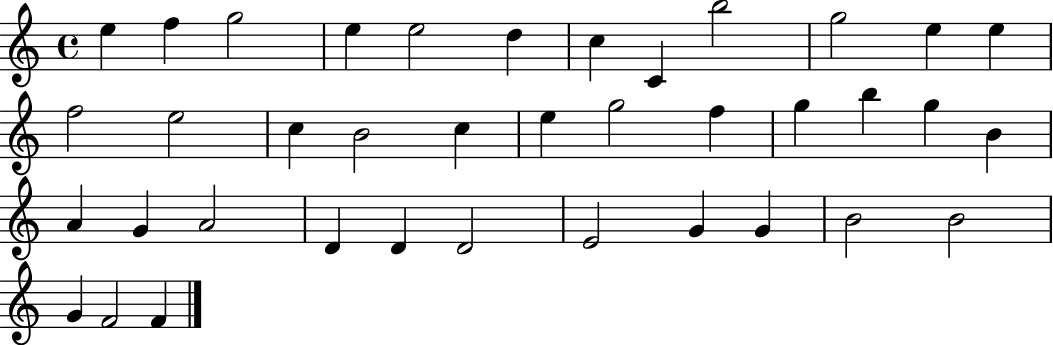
E5/q F5/q G5/h E5/q E5/h D5/q C5/q C4/q B5/h G5/h E5/q E5/q F5/h E5/h C5/q B4/h C5/q E5/q G5/h F5/q G5/q B5/q G5/q B4/q A4/q G4/q A4/h D4/q D4/q D4/h E4/h G4/q G4/q B4/h B4/h G4/q F4/h F4/q